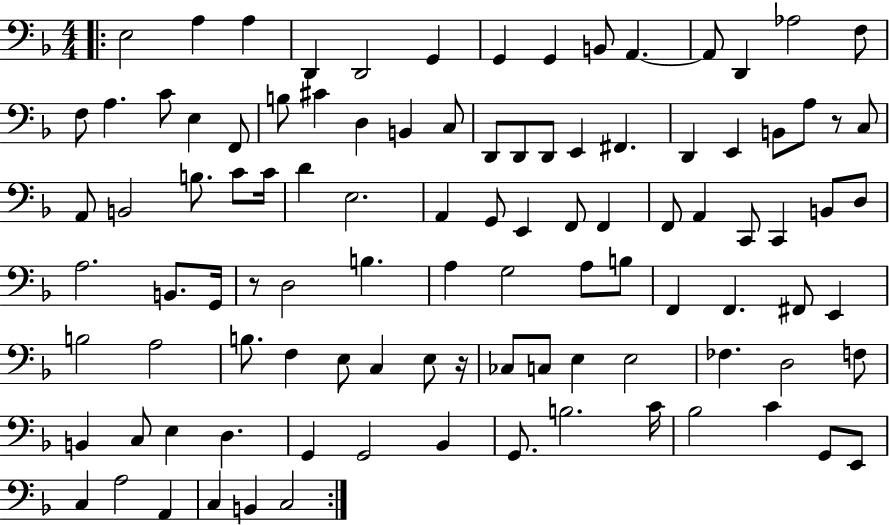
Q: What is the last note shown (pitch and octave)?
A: C3